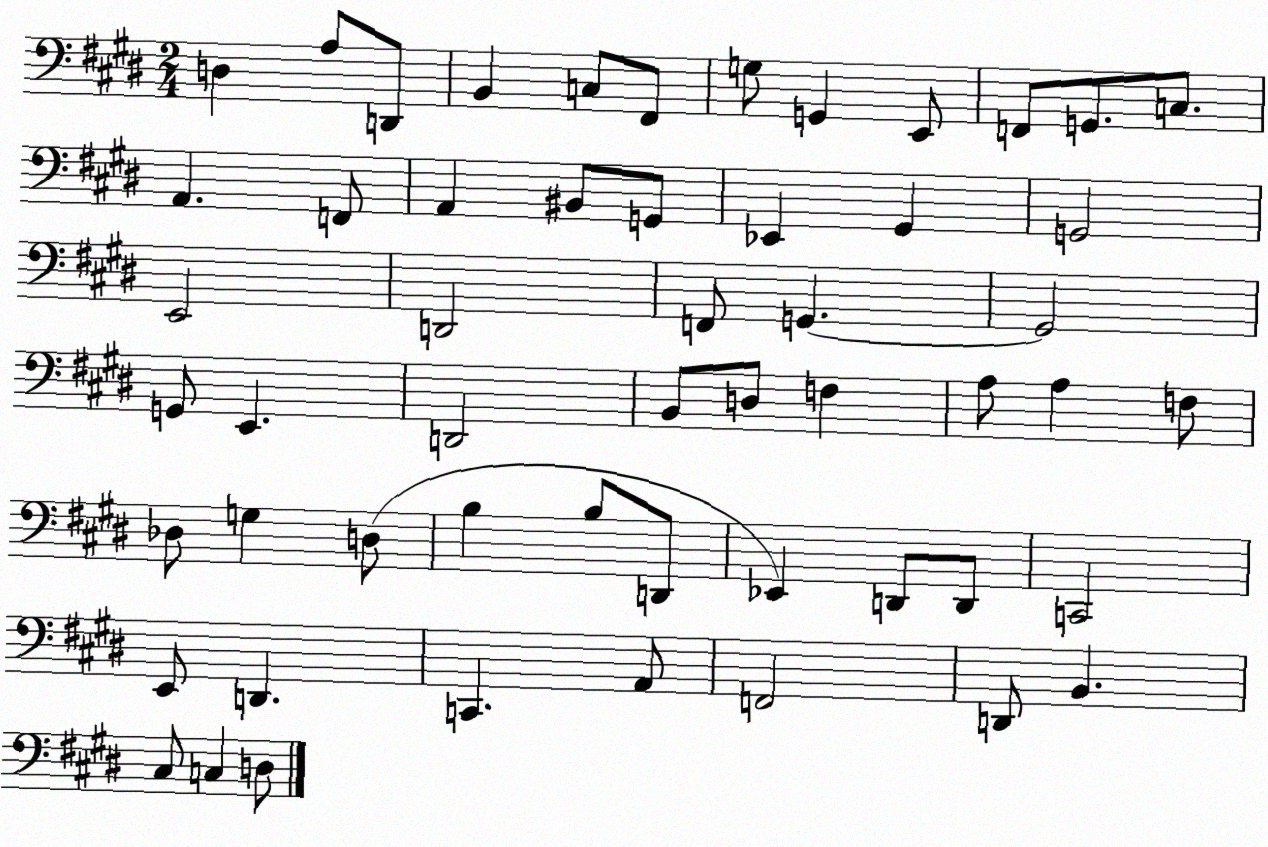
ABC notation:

X:1
T:
M:2/4
L:1/8
K:E clef=bass
=D,2 A, =D,, | B,,2 =C, F,, | =G, =G,,2 E,, | =F,, =G,,3/2 =C,3/2 |
A,,3 =F,, | A,,2 ^B,, =G,, | _E,,2 G,,2 | =G,,4 |
E,,4 | =D,,4 | =F,, =G,,3- | =G,,4 |
=G,, E,,3 | =D,,4 | B,, =D, =F,2 | A, A,2 =F, |
_D, =G,2 (=D, | B,2 B, =D,, | _E,,2) =D,, =D,, | =C,,4 |
E,, =D,,3 | =C,,3 A,, | =F,,4 | =D,, B,,3 |
C, =C,2 =D, |]